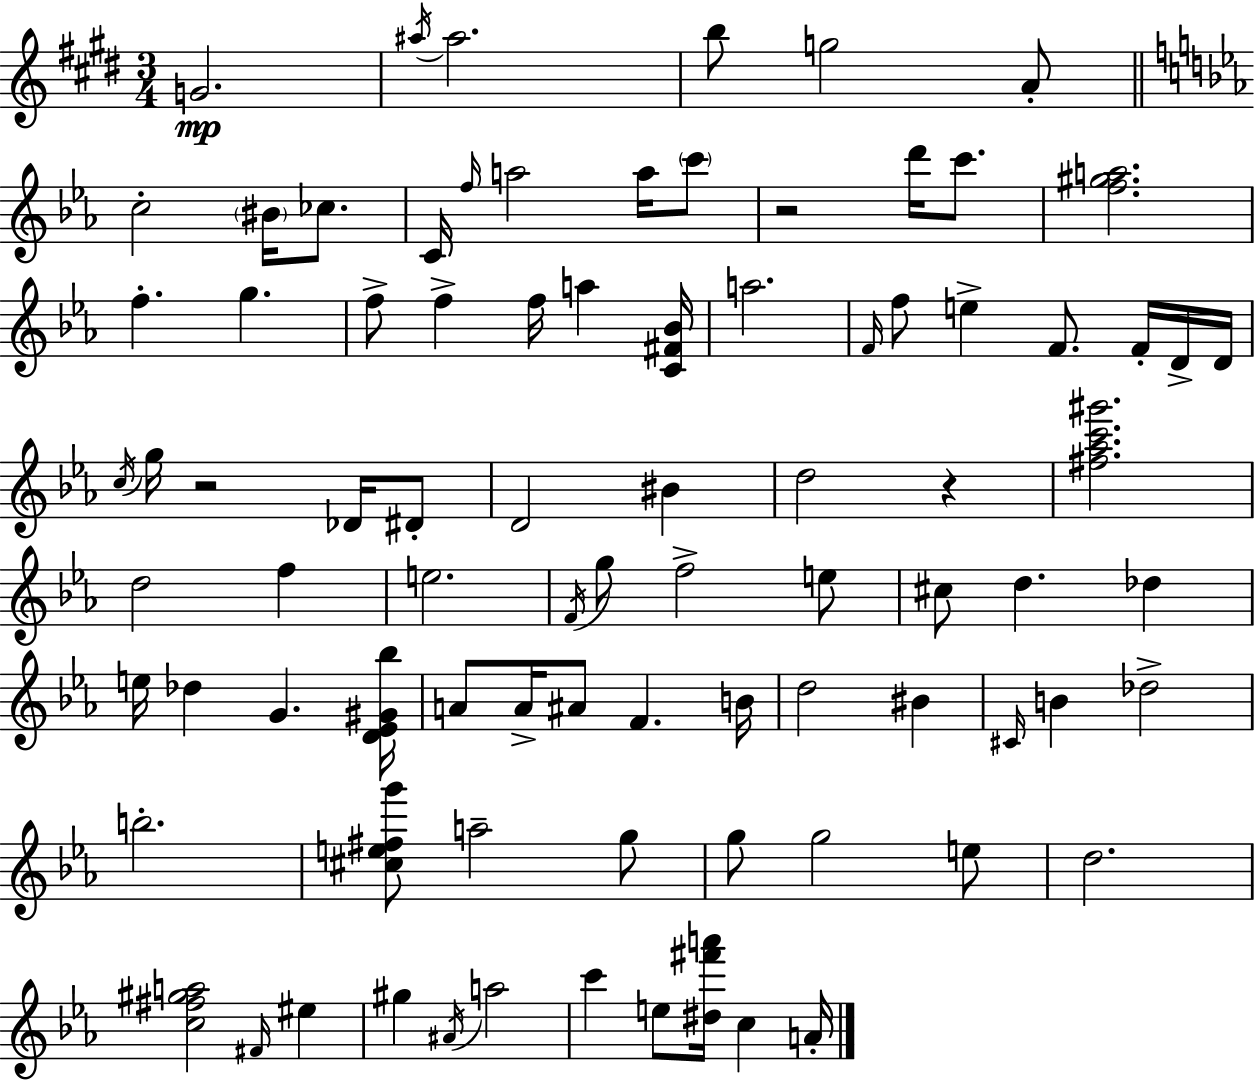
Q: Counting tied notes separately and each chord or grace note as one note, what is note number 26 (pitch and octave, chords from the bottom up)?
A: F4